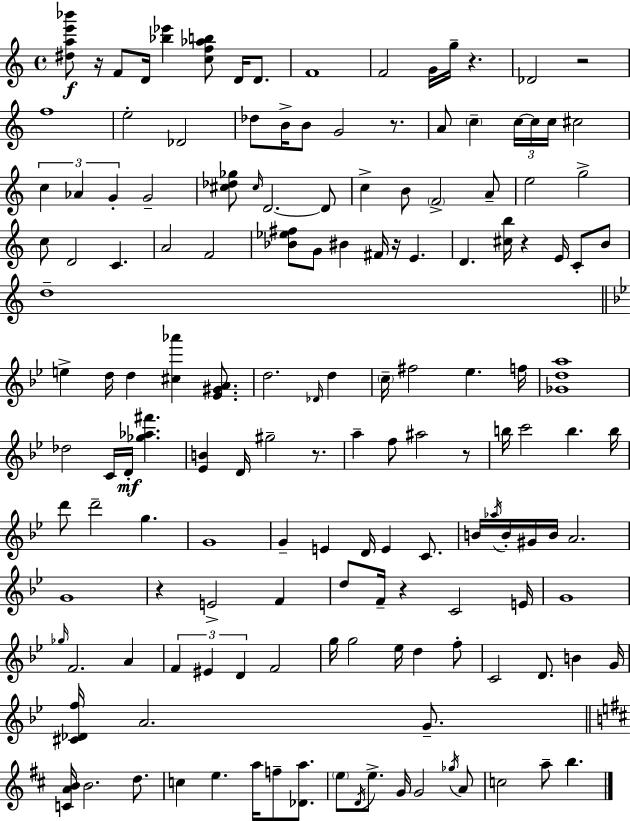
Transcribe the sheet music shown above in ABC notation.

X:1
T:
M:C
L:1/8
K:Am
!f![^dae'_b'] z/2 F =D/2 [_b_e']2 [cf_a=b] =D/2 =D3/2 | F8 | F4 G/2 !tenuto!g/2 z3 | _D4 z4 |
f8 | .e4 _D4 | _d !accent!B/2 B G4 z3/2 | A !tenuto!c2 (3c/2- c/2 c/2 ^c4 |
(3c2 _A2 .G2 !tenuto!G4 | [^c_d_g] {^c/2} =D6- =D | !accent!c2 B !accent!F4 !tenuto!A | e4 !accent!g4 |
c D4 C3 | A4 F4 | [_B_e^f] G ^B2 ^F/2 z/2 =E3 | D3 [^cb]/2 z2 E/2 .=C B |
!tenuto!d8 ||
K:Gm
!accent!=e2 d/2 d2 [^c_a']2 [_E^G=A]3/2 | d6 {_D/2} =d2 | !tenuto!c/2 ^f4 e3 =f/2 | [_Gda]8 |
_d4 C/2 !mf!.=D/2 [_g_a^f']3 | [E=B]2 D/2 !tenuto!^g4 z3/2 | !tenuto!a2 f ^a4 z | =b/2 c'4 =b3 =b/2 |
d' !tenuto!d'4 g3 | G8 | !tenuto!G2 =E2 D/2 =E2 C3/2 | =B/2 {/_a/2} .=B/2 ^G/2 =B/2 =A6 |
G8 | z2 !accent!=E4 F2 | d !tenuto!F/2 z2 C4 =E/2 | G8 |
{_g/2} F6 A2 | (3F2 ^E2 D2 F4 | g/2 g4 e/2 d2 .f | C4 D3/2 =B2 G/2 |
[^C_Df]/2 A6 !tenuto!G3/2 ||
K:D
[=CAB]/2 B6 d3/2 | =c2 e3 a/2 !tenuto!=f [_Da]3/2 | e {/D/2} !accent!e3/2 G/2 G4 {/_g/2} A | =c4 !tenuto!a b3 |]